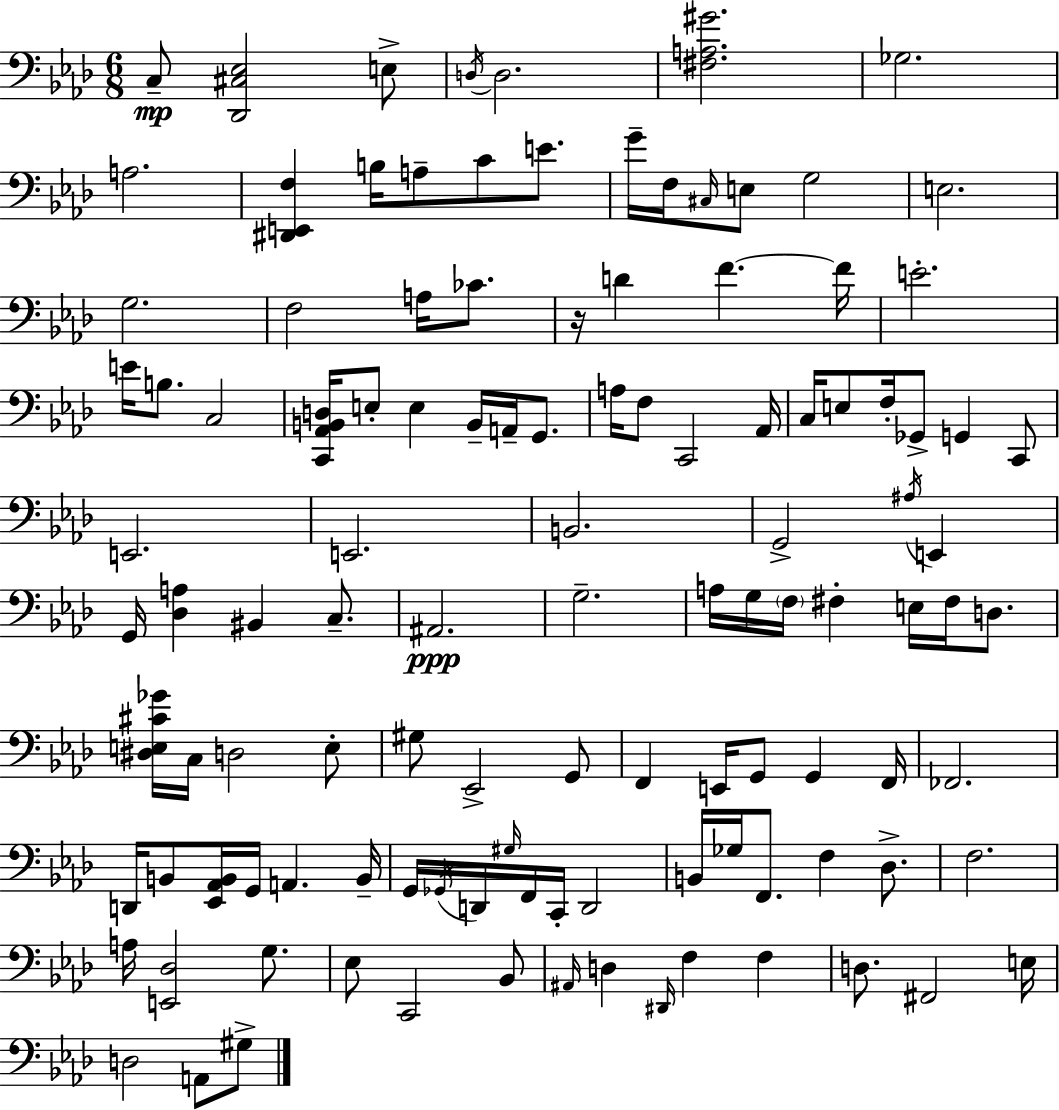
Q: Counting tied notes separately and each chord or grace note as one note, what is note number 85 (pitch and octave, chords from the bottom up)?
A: G2